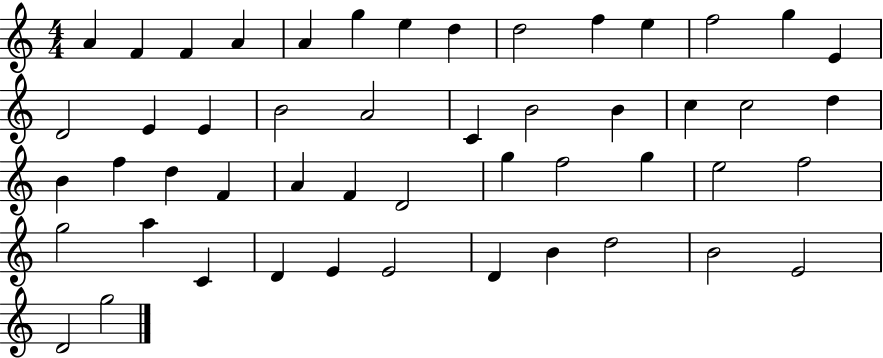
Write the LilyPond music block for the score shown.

{
  \clef treble
  \numericTimeSignature
  \time 4/4
  \key c \major
  a'4 f'4 f'4 a'4 | a'4 g''4 e''4 d''4 | d''2 f''4 e''4 | f''2 g''4 e'4 | \break d'2 e'4 e'4 | b'2 a'2 | c'4 b'2 b'4 | c''4 c''2 d''4 | \break b'4 f''4 d''4 f'4 | a'4 f'4 d'2 | g''4 f''2 g''4 | e''2 f''2 | \break g''2 a''4 c'4 | d'4 e'4 e'2 | d'4 b'4 d''2 | b'2 e'2 | \break d'2 g''2 | \bar "|."
}